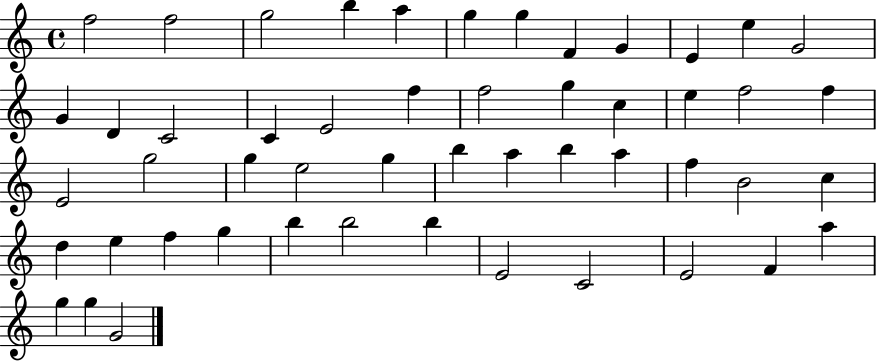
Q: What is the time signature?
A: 4/4